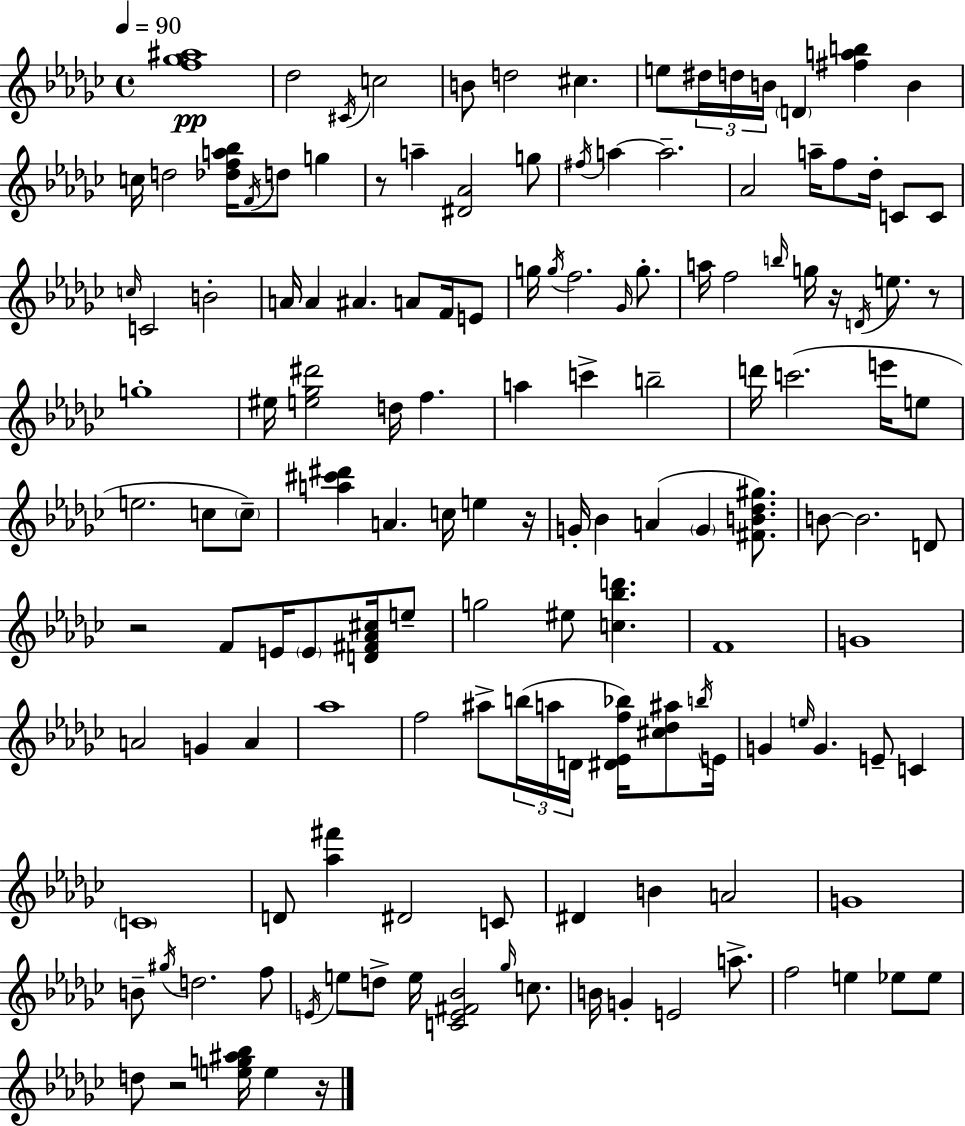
{
  \clef treble
  \time 4/4
  \defaultTimeSignature
  \key ees \minor
  \tempo 4 = 90
  <f'' ges'' ais''>1\pp | des''2 \acciaccatura { cis'16 } c''2 | b'8 d''2 cis''4. | e''8 \tuplet 3/2 { dis''16 d''16 b'16 } \parenthesize d'4 <fis'' a'' b''>4 b'4 | \break c''16 d''2 <des'' f'' a'' bes''>16 \acciaccatura { f'16 } d''8 g''4 | r8 a''4-- <dis' aes'>2 g''8 | \acciaccatura { fis''16 } a''4~ a''2.-- | aes'2 a''16-- f''8 des''16-. c'8 c'8 | \break \grace { c''16 } c'2 b'2-. | a'16 a'4 ais'4. a'8 f'16 e'8 | g''16 \acciaccatura { g''16 } f''2. \grace { ges'16 } g''8.-. | a''16 f''2 \grace { b''16 } g''16 r16 \acciaccatura { d'16 } e''8. r8 | \break g''1-. | eis''16 <e'' ges'' dis'''>2 d''16 f''4. | a''4 c'''4-> b''2-- | d'''16 c'''2.( e'''16 e''8 | \break e''2. c''8 \parenthesize c''8--) | <a'' cis''' dis'''>4 a'4. c''16 e''4 r16 | g'16-. bes'4 a'4( \parenthesize g'4 <fis' b' des'' gis''>8.) | b'8~ b'2. d'8 | \break r2 f'8 e'16 \parenthesize e'8 <d' fis' aes' cis''>16 e''8-- | g''2 eis''8 <c'' bes'' d'''>4. | f'1 | g'1 | \break a'2 g'4 a'4 | aes''1 | f''2 ais''8-> \tuplet 3/2 { b''16( a''16 d'16 } <dis' ees' f'' bes''>16) <cis'' des'' ais''>8 \acciaccatura { b''16 } e'16 | g'4 \grace { e''16 } g'4. e'8-- c'4 | \break \parenthesize c'1 | d'8 <aes'' fis'''>4 dis'2 c'8 | dis'4 b'4 a'2 | g'1 | \break b'8-- \acciaccatura { gis''16 } d''2. f''8 | \acciaccatura { e'16 } e''8 d''8-> e''16 <c' e' fis' bes'>2 \grace { ges''16 } c''8. | b'16 g'4-. e'2 a''8.-> | f''2 e''4 ees''8 ees''8 | \break d''8 r2 <e'' g'' ais'' bes''>16 e''4 r16 | \bar "|."
}